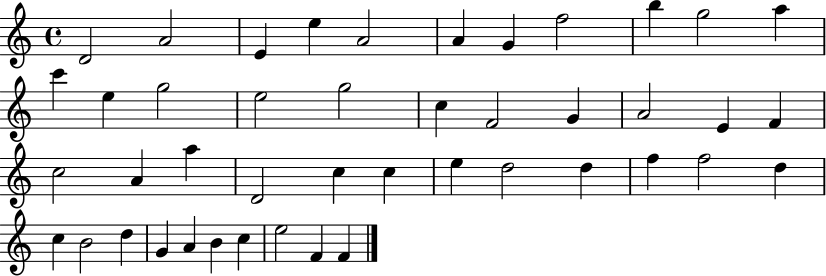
X:1
T:
M:C
L:1/8
K:C
D4 A4 | E2 e2 A4 | A2 G2 f4 | b2 g4 a2 |
c'2 e2 g4 | e4 g4 | c2 F4 G2 | A4 E2 F2 |
c4 A2 a2 | D4 c2 c2 | e2 d4 d2 | f2 f4 d2 |
c2 B4 d2 | G2 A2 B2 c2 | e4 F2 F2 |]